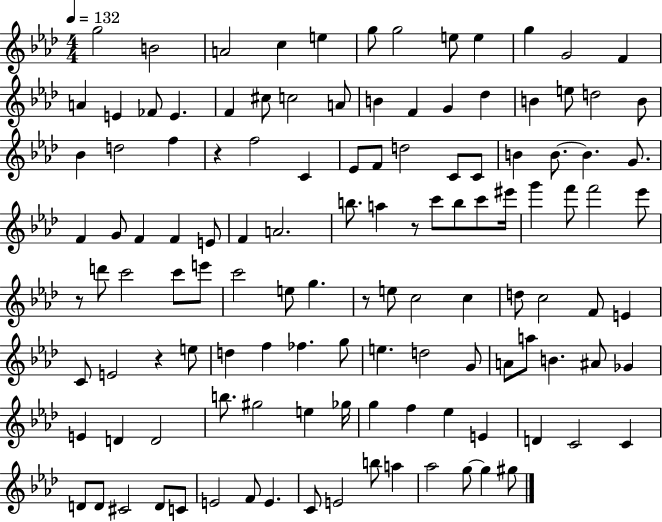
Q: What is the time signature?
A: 4/4